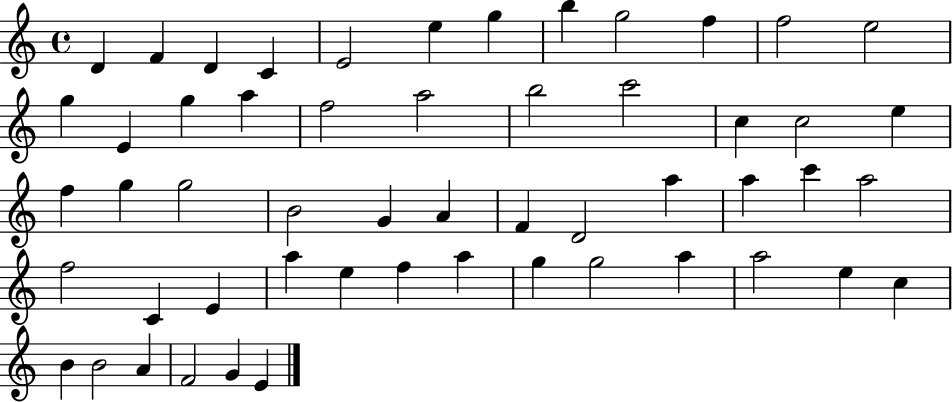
D4/q F4/q D4/q C4/q E4/h E5/q G5/q B5/q G5/h F5/q F5/h E5/h G5/q E4/q G5/q A5/q F5/h A5/h B5/h C6/h C5/q C5/h E5/q F5/q G5/q G5/h B4/h G4/q A4/q F4/q D4/h A5/q A5/q C6/q A5/h F5/h C4/q E4/q A5/q E5/q F5/q A5/q G5/q G5/h A5/q A5/h E5/q C5/q B4/q B4/h A4/q F4/h G4/q E4/q